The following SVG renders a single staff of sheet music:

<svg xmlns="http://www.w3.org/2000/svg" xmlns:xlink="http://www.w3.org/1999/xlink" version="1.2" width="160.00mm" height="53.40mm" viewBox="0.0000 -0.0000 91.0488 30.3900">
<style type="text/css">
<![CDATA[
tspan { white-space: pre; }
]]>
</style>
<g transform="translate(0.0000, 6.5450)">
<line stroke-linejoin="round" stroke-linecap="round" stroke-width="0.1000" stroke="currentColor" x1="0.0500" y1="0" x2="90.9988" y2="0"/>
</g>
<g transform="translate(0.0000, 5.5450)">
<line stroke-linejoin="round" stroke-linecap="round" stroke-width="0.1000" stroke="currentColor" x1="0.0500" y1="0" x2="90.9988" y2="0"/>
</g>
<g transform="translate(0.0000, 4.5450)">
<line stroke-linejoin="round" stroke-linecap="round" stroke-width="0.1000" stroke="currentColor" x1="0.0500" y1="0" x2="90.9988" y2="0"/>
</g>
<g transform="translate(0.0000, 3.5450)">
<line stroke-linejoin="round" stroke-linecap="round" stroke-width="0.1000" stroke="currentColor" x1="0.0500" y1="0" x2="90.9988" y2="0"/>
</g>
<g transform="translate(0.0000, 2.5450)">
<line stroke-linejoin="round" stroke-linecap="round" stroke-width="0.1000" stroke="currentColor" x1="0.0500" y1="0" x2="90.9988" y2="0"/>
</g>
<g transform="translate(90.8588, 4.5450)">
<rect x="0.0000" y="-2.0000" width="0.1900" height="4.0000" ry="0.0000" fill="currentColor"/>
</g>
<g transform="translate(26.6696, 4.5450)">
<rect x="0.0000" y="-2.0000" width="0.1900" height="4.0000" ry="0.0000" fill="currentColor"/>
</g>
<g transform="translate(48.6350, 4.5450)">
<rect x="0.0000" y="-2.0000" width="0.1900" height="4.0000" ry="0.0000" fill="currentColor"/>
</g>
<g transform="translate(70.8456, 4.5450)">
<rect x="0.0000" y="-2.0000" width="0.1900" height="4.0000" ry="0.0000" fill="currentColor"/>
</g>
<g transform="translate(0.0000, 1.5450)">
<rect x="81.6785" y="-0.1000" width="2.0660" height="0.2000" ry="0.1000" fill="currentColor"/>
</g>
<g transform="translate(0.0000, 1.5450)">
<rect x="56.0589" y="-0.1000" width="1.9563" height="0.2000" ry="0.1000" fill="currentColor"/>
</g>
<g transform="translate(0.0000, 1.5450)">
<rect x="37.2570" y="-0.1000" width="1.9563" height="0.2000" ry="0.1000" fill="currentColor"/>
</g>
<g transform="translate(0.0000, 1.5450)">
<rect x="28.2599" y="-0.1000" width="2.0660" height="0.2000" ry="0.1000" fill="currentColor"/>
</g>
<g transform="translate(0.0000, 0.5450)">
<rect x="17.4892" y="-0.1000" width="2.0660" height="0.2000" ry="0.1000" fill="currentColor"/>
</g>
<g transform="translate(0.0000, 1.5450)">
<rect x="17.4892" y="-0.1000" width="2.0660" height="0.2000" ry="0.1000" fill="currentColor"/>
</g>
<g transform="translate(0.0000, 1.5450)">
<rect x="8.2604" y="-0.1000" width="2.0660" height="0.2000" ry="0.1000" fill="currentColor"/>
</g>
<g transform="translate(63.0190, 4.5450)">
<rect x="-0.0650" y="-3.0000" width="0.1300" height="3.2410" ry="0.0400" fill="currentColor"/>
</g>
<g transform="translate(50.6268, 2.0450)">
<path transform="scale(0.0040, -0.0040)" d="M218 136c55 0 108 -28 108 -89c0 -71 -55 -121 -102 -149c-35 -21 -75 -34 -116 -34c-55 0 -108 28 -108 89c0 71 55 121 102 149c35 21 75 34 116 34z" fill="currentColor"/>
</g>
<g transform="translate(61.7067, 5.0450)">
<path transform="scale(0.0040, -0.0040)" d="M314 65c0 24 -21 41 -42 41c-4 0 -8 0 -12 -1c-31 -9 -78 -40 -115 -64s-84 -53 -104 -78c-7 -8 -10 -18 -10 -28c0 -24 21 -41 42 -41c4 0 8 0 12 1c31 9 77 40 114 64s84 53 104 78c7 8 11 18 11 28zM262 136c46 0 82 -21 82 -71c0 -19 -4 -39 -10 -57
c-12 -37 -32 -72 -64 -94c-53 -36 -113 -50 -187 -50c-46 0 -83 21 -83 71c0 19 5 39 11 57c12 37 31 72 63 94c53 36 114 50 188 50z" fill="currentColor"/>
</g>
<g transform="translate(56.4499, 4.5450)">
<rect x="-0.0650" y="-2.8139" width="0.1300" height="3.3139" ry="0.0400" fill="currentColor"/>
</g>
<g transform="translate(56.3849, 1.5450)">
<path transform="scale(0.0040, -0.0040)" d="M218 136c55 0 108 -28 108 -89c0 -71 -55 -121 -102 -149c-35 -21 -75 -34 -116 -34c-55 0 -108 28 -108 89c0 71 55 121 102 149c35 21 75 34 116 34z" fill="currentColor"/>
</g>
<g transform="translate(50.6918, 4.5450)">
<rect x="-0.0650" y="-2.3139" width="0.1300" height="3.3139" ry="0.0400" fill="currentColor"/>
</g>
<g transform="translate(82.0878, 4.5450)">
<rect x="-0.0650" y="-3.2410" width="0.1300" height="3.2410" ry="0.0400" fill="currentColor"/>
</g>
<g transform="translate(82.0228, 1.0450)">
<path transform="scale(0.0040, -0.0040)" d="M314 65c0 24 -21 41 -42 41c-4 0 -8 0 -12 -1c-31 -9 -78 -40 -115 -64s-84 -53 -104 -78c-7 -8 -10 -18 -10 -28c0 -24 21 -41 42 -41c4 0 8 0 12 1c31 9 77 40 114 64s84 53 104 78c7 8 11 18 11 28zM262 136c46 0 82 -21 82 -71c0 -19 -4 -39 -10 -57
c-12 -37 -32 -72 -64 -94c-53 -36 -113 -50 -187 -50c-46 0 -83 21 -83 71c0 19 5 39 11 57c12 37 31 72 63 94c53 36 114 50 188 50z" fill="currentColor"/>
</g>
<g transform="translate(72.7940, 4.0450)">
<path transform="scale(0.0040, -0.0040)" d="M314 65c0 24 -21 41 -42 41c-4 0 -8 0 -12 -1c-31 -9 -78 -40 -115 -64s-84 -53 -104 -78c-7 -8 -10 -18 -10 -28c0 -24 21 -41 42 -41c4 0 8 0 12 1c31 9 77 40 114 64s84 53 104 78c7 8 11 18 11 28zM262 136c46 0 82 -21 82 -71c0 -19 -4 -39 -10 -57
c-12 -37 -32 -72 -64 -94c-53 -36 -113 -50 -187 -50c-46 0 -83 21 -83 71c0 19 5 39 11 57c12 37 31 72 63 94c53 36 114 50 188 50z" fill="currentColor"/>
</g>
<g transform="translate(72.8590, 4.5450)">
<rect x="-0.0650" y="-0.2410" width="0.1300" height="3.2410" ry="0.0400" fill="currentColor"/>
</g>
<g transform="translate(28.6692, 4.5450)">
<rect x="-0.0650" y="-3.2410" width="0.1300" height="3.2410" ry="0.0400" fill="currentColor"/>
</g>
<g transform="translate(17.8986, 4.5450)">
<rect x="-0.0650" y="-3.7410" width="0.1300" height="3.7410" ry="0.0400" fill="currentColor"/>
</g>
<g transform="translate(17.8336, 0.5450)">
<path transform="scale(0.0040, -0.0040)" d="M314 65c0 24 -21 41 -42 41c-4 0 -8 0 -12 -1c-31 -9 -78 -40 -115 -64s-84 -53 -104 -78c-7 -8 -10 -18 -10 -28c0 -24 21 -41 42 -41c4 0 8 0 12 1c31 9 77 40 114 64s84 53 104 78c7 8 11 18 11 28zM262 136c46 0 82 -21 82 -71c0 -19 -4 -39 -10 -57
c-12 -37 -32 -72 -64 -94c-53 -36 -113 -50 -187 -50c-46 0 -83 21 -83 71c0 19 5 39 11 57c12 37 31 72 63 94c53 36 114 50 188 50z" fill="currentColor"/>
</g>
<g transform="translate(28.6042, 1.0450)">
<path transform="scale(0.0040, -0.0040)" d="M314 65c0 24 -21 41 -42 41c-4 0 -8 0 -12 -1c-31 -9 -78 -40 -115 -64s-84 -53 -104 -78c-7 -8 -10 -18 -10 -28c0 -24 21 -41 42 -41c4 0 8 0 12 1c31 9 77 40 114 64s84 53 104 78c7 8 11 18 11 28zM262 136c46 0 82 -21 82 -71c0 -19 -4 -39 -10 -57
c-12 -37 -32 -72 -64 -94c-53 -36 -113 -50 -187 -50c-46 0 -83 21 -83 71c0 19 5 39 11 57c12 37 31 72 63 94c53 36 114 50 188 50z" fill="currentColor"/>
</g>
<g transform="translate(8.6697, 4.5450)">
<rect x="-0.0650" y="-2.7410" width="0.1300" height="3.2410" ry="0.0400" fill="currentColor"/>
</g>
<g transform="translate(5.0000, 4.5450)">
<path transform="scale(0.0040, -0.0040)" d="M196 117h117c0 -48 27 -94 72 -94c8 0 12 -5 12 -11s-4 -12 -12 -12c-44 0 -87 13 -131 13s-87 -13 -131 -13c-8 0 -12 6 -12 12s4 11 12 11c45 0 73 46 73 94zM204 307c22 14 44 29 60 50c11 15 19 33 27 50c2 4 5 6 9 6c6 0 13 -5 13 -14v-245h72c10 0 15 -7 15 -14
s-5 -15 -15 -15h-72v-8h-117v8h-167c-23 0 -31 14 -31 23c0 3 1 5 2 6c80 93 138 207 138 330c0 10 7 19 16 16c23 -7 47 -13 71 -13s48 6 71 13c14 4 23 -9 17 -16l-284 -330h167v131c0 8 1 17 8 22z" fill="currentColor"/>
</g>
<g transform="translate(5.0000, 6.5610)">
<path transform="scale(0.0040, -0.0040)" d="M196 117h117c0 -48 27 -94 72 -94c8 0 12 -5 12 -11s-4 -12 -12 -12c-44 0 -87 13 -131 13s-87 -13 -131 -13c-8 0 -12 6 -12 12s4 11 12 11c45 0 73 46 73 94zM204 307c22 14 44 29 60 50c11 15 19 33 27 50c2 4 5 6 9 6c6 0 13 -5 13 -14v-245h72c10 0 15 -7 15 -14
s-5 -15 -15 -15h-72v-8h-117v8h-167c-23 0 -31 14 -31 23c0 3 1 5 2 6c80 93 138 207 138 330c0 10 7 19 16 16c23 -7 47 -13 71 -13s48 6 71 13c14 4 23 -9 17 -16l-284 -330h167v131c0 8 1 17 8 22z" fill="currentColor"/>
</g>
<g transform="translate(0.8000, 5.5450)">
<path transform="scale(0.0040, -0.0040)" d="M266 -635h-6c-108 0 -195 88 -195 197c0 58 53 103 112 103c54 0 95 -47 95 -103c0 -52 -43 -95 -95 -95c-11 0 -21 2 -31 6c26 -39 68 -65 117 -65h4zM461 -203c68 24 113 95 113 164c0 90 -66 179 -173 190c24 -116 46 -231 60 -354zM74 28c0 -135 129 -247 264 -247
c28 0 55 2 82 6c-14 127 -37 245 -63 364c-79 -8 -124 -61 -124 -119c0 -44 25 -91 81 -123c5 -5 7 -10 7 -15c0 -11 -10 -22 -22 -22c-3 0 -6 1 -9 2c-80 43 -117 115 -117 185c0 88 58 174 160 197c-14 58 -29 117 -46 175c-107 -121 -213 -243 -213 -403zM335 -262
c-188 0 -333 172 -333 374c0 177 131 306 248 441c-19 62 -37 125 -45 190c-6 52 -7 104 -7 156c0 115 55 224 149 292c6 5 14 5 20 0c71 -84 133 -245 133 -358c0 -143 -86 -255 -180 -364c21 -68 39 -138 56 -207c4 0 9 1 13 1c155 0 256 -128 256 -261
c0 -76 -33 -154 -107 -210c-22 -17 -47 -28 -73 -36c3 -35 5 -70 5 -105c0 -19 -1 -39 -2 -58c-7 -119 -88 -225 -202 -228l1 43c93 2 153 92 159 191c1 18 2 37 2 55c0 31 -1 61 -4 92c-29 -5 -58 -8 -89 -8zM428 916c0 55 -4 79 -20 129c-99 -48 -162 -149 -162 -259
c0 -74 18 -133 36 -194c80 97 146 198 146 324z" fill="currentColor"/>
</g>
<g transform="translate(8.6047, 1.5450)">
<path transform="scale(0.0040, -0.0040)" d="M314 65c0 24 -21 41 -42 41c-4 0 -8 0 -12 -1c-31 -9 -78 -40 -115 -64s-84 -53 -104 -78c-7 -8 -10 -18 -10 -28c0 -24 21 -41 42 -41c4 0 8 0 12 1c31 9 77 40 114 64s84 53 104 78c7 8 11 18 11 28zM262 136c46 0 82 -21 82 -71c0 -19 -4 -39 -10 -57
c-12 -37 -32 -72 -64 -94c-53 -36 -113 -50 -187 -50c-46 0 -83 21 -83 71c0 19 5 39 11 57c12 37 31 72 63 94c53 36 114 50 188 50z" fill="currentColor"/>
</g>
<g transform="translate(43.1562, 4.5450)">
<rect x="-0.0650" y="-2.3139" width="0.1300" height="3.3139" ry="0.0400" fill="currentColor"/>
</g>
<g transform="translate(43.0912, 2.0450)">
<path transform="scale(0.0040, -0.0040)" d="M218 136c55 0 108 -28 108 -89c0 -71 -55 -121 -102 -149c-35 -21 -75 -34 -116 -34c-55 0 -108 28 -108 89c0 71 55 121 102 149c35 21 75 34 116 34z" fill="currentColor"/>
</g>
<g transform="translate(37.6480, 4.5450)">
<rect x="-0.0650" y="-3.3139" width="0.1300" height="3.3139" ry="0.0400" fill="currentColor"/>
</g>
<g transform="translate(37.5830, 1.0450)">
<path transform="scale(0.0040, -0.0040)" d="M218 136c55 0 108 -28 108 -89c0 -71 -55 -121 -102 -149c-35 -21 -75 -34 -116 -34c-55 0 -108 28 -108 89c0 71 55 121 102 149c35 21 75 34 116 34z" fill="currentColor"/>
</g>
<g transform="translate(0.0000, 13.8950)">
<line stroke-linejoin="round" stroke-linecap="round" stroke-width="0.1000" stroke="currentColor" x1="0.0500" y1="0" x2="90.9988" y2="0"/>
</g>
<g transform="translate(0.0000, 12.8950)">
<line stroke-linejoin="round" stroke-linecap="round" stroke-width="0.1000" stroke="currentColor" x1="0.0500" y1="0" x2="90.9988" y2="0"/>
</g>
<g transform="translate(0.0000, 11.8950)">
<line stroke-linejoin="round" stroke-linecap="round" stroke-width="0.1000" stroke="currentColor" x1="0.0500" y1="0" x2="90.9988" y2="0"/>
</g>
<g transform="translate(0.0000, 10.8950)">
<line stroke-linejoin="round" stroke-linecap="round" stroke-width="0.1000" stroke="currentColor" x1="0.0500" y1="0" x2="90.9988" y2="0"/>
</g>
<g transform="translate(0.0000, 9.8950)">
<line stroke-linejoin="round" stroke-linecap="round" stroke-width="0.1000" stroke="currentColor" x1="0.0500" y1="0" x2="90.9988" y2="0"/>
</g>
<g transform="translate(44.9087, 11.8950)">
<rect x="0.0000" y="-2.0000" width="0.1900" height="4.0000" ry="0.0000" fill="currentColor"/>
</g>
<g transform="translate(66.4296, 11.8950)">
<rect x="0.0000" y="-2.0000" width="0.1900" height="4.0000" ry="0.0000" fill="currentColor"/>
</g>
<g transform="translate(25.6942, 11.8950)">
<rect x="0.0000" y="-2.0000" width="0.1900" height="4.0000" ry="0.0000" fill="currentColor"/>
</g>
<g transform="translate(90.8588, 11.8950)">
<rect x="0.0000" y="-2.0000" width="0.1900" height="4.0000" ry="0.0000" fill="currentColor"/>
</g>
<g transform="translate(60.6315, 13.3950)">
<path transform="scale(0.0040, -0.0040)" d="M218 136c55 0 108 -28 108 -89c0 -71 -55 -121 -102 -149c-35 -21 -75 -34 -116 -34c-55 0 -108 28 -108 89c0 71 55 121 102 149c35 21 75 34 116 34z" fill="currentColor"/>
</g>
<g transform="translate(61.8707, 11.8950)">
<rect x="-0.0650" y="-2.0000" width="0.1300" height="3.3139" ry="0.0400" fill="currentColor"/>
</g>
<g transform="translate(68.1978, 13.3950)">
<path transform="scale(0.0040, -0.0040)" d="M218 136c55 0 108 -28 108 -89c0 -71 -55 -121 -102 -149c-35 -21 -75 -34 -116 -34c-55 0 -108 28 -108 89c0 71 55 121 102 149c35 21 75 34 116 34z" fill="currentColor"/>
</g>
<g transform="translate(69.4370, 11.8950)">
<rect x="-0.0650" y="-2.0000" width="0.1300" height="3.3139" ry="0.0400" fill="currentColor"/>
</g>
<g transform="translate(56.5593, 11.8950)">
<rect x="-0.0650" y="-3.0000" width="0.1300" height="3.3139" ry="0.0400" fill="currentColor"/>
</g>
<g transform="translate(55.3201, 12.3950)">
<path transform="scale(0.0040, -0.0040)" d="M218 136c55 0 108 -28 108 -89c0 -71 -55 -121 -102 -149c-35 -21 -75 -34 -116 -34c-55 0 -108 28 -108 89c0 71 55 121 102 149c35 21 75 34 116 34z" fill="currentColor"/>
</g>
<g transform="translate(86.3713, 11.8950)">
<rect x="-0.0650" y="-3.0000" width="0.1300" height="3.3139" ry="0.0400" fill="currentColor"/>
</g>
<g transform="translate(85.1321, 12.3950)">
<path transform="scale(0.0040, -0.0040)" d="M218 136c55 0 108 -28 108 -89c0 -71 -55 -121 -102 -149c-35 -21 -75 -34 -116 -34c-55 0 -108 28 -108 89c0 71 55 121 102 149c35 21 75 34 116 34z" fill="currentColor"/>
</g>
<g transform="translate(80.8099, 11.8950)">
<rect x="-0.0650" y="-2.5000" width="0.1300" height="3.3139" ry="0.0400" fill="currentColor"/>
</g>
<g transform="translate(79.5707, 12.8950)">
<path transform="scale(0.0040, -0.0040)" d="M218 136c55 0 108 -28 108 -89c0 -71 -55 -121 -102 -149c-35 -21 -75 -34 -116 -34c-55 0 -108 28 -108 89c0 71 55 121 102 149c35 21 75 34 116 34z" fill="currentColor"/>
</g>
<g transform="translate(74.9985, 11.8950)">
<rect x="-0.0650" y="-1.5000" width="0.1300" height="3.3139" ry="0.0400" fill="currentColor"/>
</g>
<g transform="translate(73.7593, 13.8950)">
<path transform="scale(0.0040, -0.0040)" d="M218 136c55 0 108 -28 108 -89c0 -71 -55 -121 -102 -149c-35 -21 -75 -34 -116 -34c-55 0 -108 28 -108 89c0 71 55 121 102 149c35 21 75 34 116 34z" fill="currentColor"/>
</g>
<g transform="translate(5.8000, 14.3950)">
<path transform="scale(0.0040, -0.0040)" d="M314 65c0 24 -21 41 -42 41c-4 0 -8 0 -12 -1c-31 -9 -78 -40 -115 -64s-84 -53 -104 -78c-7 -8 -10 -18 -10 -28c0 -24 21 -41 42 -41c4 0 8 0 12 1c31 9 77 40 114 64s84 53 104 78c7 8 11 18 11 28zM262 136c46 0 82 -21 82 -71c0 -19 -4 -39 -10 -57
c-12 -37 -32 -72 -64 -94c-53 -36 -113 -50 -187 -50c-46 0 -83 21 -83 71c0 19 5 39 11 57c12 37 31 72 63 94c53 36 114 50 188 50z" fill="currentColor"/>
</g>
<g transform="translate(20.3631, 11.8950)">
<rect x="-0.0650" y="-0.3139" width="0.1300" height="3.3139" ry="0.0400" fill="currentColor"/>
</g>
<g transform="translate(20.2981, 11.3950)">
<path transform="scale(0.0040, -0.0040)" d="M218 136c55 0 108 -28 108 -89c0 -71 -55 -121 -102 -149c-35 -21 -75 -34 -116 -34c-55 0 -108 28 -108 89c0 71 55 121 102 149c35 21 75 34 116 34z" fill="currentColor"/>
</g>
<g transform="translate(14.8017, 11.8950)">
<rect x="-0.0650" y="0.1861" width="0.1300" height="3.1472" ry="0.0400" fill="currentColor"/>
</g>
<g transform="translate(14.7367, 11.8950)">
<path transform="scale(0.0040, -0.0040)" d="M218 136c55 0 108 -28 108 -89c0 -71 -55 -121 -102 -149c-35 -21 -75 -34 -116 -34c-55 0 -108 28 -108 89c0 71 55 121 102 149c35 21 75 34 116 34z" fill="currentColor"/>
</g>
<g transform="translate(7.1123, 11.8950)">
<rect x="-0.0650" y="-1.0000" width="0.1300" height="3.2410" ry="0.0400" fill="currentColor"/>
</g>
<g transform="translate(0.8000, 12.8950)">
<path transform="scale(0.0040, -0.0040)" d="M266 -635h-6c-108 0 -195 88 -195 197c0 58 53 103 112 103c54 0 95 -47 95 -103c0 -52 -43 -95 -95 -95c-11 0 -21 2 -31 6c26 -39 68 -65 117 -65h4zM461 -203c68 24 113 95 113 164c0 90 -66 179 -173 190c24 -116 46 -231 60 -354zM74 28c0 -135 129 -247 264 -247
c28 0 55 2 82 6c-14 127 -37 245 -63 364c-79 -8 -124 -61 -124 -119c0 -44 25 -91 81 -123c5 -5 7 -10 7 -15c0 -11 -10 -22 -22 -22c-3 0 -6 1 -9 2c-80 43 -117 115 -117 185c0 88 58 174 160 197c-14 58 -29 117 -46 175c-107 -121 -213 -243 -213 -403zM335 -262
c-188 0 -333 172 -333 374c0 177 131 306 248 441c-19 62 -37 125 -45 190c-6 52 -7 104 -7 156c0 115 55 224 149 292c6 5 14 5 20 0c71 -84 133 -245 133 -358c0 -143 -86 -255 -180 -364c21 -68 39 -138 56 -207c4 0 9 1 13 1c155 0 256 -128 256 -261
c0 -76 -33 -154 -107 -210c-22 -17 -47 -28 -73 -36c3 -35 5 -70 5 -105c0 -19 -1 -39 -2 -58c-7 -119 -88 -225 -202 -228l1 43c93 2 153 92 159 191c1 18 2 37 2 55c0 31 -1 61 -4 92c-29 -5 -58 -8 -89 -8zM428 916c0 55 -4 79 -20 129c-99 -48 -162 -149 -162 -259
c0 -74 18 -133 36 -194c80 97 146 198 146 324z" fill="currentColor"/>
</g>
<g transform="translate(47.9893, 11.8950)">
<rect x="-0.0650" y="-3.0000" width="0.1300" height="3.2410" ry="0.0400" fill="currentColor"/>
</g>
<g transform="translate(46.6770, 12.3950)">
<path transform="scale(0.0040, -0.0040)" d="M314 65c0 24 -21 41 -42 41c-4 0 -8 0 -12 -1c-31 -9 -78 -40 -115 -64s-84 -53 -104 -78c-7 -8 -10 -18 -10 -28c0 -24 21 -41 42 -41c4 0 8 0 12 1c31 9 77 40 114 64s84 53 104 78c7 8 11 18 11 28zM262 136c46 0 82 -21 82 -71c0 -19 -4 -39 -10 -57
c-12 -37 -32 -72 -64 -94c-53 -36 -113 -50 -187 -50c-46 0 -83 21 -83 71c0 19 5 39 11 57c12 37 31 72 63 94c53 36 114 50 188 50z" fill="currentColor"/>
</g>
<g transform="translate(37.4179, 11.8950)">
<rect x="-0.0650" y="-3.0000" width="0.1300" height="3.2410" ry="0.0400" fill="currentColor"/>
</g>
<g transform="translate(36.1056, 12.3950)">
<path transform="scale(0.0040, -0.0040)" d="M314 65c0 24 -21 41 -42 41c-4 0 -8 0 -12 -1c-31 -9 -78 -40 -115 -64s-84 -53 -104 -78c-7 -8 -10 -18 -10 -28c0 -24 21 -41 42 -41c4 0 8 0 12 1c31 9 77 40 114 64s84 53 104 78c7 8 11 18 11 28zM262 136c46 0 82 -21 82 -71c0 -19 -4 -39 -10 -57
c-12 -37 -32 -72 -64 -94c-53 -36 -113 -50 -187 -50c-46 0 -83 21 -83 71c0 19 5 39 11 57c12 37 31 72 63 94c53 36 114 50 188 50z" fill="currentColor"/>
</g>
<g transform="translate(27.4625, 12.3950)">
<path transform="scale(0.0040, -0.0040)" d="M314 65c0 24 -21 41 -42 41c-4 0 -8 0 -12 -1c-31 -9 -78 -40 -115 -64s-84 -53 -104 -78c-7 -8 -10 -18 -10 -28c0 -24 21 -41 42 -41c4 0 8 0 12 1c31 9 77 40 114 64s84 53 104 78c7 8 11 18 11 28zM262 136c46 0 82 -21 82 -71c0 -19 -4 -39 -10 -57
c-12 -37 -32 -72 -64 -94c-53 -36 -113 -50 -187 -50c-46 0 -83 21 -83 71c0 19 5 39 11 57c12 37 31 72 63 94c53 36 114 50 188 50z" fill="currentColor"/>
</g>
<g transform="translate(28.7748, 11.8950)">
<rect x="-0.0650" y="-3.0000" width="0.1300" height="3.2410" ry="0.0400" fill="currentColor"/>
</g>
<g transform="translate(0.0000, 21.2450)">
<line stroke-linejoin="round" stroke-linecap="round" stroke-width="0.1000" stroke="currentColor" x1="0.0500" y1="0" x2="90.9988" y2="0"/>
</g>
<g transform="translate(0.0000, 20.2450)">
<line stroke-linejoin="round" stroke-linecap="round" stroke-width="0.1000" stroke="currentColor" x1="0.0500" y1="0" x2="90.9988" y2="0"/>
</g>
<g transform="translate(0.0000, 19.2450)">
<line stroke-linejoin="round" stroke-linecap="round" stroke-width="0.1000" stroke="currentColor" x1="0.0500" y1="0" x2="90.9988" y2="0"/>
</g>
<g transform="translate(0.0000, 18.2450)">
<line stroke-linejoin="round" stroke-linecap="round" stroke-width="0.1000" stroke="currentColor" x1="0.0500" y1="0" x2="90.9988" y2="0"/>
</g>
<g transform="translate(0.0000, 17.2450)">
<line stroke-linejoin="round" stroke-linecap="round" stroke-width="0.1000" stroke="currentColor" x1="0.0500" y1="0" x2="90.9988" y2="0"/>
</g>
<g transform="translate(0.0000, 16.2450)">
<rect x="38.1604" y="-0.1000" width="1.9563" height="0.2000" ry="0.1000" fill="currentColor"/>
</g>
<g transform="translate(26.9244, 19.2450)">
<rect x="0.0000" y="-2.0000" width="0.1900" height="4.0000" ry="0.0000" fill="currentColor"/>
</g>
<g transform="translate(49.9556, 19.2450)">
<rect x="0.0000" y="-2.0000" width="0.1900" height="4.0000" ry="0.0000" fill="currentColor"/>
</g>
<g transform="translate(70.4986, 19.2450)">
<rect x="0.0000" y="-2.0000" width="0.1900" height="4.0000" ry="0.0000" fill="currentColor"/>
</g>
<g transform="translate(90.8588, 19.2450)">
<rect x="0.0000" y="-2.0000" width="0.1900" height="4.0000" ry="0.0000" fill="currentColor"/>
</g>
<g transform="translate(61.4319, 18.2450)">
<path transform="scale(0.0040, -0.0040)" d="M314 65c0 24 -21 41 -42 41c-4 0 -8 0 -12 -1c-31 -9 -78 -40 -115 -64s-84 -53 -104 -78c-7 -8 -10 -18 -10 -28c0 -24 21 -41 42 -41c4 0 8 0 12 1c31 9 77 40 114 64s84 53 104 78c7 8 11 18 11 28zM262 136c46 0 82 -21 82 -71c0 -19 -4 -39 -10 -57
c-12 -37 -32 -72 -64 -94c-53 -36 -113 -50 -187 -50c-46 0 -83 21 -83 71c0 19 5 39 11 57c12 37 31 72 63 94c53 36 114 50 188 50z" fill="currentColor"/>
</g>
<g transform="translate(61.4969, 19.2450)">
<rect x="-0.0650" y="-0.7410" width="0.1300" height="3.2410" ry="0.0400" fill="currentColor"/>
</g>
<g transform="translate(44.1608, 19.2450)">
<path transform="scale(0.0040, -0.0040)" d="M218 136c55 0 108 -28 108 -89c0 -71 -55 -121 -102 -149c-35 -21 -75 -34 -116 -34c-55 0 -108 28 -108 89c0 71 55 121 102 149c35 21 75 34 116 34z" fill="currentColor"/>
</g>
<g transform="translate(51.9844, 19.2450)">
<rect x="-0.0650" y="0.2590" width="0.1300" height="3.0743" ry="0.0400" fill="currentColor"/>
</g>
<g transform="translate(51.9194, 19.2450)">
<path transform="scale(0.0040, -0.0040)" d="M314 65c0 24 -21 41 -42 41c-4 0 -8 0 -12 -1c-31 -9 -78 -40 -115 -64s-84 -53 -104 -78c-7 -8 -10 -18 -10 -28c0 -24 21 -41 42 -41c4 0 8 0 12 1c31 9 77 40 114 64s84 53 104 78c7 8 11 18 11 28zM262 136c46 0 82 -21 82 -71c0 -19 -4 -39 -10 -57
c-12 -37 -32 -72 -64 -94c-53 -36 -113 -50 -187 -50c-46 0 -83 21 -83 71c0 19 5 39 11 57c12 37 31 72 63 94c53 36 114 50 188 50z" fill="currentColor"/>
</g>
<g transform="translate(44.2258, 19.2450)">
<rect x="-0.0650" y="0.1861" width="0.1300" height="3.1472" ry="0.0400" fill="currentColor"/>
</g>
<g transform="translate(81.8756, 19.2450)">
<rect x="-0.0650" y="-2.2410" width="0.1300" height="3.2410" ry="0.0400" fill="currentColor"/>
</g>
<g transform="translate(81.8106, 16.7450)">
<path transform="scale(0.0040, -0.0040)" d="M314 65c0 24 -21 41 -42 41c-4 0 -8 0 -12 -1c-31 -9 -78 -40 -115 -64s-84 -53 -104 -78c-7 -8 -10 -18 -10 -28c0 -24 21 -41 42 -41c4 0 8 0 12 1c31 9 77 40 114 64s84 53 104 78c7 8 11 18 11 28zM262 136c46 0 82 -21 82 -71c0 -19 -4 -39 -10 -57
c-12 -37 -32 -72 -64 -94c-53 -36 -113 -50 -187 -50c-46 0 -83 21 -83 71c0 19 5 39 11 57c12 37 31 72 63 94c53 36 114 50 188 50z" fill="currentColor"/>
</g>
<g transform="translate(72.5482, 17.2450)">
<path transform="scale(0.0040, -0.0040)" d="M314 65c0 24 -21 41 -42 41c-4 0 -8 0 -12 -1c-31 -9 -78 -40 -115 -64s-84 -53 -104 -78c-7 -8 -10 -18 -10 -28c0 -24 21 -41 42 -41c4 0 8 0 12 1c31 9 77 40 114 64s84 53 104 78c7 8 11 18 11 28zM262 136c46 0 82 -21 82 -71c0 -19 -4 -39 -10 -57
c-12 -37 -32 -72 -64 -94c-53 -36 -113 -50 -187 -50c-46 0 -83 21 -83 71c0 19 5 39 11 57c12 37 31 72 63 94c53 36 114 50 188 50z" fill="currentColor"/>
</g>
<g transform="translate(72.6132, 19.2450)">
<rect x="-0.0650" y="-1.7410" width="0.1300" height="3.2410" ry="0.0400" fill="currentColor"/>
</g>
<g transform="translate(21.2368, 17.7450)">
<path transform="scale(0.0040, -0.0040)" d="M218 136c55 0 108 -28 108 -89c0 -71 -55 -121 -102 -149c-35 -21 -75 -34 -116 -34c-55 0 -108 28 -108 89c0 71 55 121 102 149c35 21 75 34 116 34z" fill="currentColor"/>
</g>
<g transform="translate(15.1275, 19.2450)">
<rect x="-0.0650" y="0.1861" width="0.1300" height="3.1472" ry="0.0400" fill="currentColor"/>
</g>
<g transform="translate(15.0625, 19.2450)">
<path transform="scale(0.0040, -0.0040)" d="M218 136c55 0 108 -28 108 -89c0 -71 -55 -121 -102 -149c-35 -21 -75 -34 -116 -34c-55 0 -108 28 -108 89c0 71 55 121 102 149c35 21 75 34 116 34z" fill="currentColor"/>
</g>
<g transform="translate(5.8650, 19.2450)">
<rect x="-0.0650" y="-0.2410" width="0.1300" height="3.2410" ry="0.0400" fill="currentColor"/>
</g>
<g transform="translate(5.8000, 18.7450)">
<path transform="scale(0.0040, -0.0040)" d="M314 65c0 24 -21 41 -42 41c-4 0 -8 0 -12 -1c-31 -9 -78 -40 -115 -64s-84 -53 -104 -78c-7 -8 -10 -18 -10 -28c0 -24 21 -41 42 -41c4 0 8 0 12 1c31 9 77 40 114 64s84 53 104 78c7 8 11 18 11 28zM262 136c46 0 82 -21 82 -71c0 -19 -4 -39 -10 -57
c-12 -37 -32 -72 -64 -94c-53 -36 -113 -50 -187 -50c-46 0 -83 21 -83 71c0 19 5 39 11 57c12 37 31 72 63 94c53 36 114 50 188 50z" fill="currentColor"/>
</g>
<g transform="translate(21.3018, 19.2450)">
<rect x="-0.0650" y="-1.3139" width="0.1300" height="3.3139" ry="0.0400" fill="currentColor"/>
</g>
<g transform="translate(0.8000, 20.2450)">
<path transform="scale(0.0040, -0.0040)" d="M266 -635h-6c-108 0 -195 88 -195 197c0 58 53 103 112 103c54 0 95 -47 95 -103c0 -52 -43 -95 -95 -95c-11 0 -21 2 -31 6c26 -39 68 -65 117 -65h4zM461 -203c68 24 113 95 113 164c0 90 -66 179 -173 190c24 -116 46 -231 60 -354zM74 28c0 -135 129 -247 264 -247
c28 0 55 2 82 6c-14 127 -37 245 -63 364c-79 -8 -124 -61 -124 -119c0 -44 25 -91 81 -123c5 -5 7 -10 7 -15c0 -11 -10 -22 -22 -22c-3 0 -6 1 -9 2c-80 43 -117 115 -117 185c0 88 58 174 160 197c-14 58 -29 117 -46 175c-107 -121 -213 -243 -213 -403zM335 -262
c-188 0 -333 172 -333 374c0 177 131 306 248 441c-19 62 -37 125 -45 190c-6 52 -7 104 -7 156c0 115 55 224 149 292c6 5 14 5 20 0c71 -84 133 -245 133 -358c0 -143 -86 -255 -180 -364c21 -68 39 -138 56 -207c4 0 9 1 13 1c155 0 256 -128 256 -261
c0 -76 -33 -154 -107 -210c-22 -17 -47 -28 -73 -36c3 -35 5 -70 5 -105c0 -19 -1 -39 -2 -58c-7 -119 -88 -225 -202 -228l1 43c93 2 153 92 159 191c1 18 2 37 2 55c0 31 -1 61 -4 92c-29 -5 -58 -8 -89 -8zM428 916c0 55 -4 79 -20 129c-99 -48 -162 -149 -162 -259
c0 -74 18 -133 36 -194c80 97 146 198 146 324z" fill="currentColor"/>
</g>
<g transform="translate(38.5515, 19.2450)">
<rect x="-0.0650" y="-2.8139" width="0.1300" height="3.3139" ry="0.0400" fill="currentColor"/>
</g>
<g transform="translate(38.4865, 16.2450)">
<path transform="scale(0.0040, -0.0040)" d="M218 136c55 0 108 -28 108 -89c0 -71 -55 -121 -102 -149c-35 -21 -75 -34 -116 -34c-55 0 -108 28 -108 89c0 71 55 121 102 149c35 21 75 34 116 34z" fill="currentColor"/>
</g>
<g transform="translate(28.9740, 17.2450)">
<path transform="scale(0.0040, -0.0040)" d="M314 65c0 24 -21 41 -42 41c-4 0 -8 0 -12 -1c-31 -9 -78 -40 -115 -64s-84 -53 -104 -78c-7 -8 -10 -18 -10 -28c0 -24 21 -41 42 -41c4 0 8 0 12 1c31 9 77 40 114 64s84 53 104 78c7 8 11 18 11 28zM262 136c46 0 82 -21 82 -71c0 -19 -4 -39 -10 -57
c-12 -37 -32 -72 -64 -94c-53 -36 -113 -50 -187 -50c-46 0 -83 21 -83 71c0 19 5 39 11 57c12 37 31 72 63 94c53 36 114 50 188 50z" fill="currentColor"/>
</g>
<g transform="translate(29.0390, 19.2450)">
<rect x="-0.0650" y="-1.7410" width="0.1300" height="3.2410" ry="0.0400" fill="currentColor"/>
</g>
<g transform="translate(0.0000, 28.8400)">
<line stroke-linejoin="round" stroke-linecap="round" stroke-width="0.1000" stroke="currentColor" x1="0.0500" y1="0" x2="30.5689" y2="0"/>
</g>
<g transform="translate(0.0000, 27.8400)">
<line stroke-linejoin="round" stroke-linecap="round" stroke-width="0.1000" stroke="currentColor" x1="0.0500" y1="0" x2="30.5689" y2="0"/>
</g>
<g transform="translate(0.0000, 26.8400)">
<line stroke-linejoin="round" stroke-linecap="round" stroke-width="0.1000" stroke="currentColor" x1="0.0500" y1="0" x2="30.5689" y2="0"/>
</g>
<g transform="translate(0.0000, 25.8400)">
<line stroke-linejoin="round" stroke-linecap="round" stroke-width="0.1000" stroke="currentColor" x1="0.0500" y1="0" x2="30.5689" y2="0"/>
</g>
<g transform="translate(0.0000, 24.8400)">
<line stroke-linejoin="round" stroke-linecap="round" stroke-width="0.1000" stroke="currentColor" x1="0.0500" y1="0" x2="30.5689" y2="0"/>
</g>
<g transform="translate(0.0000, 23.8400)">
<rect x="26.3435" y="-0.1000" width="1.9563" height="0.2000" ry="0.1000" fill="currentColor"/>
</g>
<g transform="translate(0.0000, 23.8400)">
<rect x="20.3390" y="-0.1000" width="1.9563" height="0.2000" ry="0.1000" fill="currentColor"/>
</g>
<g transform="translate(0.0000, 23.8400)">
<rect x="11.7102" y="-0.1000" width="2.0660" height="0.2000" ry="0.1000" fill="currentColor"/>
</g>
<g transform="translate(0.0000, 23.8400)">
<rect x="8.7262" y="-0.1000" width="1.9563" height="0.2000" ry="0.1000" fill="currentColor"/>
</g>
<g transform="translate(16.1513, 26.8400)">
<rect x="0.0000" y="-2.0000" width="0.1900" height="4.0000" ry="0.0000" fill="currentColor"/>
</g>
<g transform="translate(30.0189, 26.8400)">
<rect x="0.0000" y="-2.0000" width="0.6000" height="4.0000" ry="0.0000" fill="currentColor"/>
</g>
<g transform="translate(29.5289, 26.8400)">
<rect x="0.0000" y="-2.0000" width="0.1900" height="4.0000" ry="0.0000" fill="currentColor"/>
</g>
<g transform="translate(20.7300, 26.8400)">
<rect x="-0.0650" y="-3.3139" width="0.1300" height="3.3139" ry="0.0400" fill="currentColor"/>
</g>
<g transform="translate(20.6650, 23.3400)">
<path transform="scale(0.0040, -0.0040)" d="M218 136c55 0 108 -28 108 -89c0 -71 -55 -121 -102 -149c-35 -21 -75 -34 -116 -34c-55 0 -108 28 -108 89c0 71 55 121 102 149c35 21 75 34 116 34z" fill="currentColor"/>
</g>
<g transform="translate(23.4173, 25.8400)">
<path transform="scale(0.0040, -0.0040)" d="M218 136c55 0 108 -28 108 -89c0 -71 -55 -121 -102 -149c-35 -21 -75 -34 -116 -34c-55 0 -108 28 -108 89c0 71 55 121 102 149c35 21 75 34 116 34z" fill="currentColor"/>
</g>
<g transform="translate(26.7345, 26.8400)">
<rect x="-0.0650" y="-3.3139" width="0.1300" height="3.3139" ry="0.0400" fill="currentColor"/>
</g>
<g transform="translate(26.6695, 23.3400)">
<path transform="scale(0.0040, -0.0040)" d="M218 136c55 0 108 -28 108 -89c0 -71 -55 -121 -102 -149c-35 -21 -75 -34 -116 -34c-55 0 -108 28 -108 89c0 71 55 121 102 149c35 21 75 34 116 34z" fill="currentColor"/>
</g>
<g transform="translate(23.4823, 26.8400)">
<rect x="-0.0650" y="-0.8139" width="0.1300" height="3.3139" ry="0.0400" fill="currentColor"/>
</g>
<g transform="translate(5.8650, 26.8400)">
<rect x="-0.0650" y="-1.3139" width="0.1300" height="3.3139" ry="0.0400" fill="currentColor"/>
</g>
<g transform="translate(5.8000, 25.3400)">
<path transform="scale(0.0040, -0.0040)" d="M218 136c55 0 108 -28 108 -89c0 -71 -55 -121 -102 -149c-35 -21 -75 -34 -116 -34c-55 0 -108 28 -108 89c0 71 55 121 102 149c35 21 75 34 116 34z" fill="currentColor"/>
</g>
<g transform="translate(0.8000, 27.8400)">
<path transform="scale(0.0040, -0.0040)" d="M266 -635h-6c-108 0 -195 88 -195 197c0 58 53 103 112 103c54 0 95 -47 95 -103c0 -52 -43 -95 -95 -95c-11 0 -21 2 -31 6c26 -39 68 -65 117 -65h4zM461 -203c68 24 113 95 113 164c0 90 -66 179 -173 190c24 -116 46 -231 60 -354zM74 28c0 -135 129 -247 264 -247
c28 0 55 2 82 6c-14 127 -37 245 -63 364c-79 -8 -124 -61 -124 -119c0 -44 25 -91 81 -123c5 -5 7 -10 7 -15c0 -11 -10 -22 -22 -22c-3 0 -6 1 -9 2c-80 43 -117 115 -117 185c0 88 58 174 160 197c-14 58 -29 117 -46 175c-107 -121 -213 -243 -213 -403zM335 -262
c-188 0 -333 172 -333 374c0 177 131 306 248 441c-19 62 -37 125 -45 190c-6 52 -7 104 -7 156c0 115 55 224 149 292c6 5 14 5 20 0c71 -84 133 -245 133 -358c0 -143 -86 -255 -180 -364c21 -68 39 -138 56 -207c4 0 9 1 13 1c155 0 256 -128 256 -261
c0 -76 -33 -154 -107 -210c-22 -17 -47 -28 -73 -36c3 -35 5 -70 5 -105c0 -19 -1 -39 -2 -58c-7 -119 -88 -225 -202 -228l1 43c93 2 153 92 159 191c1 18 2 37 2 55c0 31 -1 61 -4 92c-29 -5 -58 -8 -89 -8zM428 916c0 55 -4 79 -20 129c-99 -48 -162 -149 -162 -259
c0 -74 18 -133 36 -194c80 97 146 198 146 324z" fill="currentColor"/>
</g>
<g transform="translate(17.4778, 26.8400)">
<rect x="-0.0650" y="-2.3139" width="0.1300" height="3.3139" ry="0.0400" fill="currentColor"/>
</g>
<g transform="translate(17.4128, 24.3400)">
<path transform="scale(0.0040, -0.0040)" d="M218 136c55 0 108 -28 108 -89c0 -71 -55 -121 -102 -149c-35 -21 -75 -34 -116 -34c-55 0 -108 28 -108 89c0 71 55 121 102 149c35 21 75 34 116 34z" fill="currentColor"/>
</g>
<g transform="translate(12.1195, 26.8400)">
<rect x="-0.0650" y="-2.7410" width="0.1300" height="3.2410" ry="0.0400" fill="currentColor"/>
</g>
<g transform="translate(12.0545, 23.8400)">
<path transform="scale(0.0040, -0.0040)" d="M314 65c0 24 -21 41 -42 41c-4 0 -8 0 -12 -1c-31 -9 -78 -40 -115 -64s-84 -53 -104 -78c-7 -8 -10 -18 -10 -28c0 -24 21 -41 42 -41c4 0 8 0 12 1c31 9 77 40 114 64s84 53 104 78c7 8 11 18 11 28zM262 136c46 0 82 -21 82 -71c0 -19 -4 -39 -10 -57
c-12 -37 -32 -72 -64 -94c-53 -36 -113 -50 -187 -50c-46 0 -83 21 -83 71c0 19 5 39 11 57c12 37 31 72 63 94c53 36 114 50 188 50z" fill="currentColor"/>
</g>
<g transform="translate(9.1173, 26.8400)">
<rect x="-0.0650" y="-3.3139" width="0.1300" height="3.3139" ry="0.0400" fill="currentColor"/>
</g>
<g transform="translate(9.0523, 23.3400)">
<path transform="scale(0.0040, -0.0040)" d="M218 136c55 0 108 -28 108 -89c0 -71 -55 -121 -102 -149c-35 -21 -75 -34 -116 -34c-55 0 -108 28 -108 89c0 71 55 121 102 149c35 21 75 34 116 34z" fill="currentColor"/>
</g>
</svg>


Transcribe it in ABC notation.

X:1
T:
M:4/4
L:1/8
K:C
a4 c'4 | b4 b2 g2 | g2 a2 A4 | c4 b4 |
D4 B2 c2 | A4 A4 | A4 A2 F2 | F2 E2 G2 A2 |
c4 B2 e2 | f4 a2 B2 | B4 d4 | f4 g4 |
e2 b2 a4 | g2 b2 d2 b2 |]